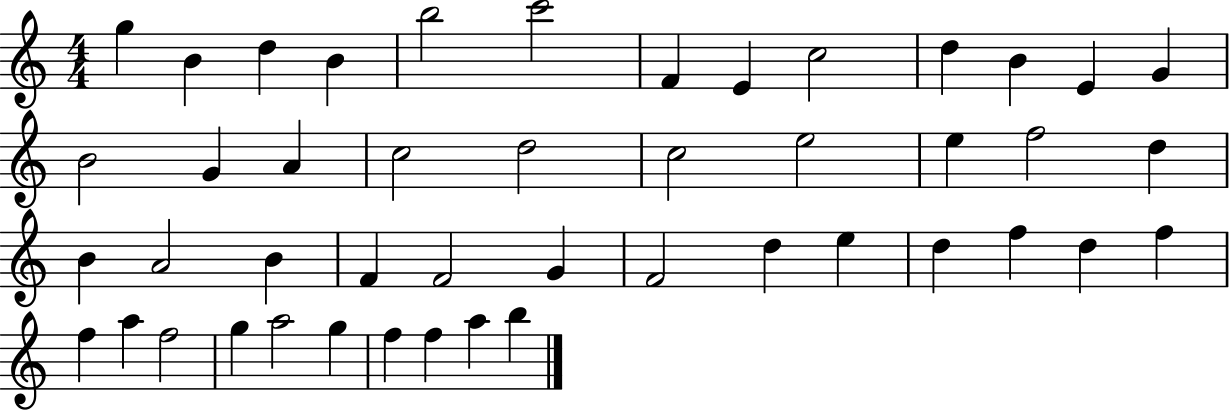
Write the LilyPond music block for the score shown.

{
  \clef treble
  \numericTimeSignature
  \time 4/4
  \key c \major
  g''4 b'4 d''4 b'4 | b''2 c'''2 | f'4 e'4 c''2 | d''4 b'4 e'4 g'4 | \break b'2 g'4 a'4 | c''2 d''2 | c''2 e''2 | e''4 f''2 d''4 | \break b'4 a'2 b'4 | f'4 f'2 g'4 | f'2 d''4 e''4 | d''4 f''4 d''4 f''4 | \break f''4 a''4 f''2 | g''4 a''2 g''4 | f''4 f''4 a''4 b''4 | \bar "|."
}